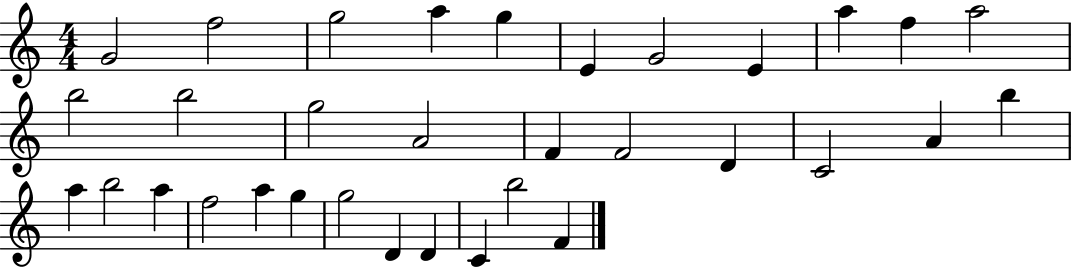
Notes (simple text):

G4/h F5/h G5/h A5/q G5/q E4/q G4/h E4/q A5/q F5/q A5/h B5/h B5/h G5/h A4/h F4/q F4/h D4/q C4/h A4/q B5/q A5/q B5/h A5/q F5/h A5/q G5/q G5/h D4/q D4/q C4/q B5/h F4/q